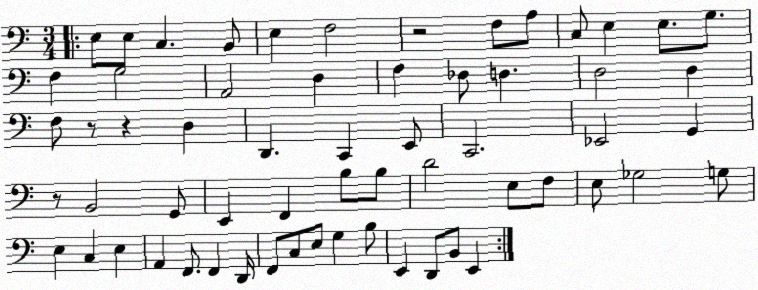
X:1
T:
M:3/4
L:1/8
K:C clef=bass
|: E, E, C,3 B,, | E,2 F,4 | z4 F, A, | C, E,2 E,3/2 G,3/2 |
F,2 G,4 | A,,4 D,2 | F,2 _D, =D,3 | D,4 D,2 |
F, z z2 D,2 | D,,3 C,,2 E,, | C,,6 | _E,,4 G,,2 |
z B,,4 G,, | E,,2 F,,2 B, B, | D4 E, F, | E, _G,4 =G, |
E,2 C,2 E,2 | A,,2 F,,3/2 F,,2 D,,/2 | F,, C, E, G,2 B, | E,,2 D,, B,, E,,2 :|